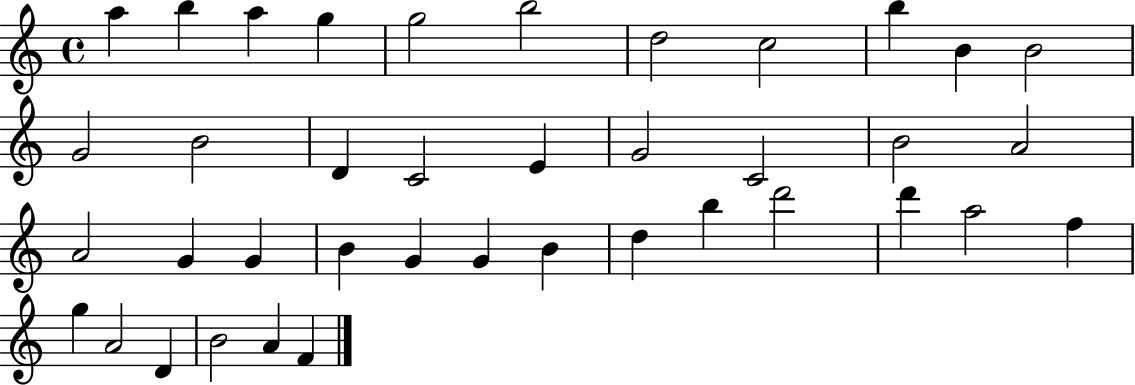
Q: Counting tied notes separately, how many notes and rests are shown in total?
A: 39